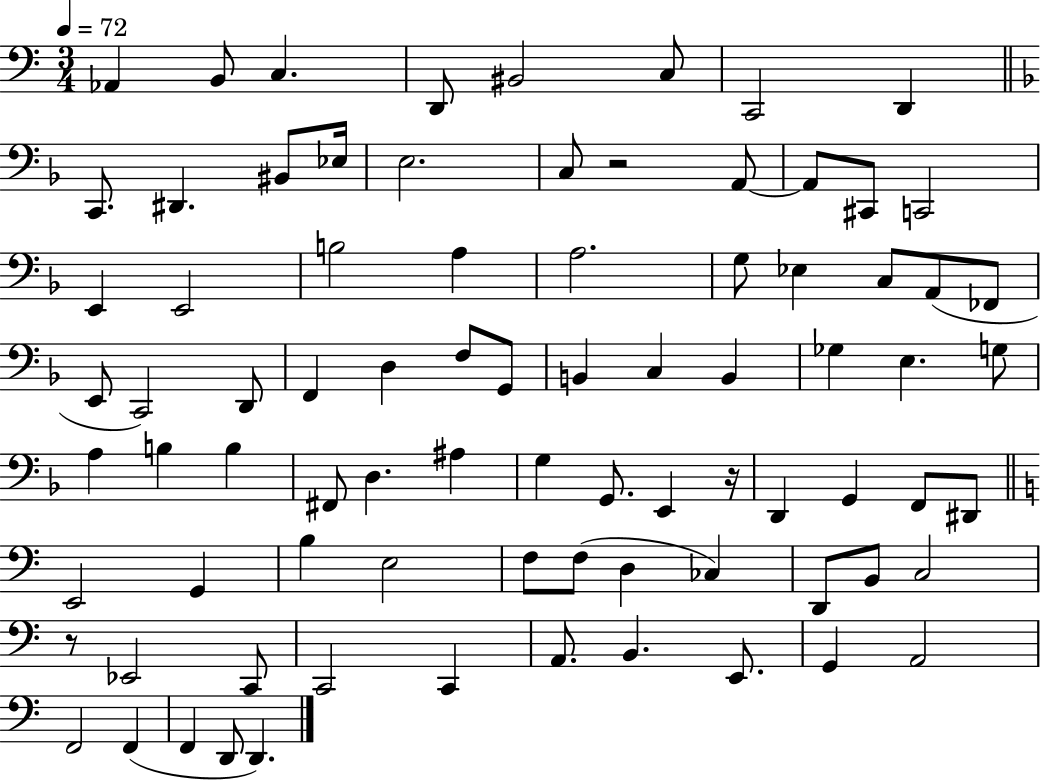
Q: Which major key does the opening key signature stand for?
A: C major